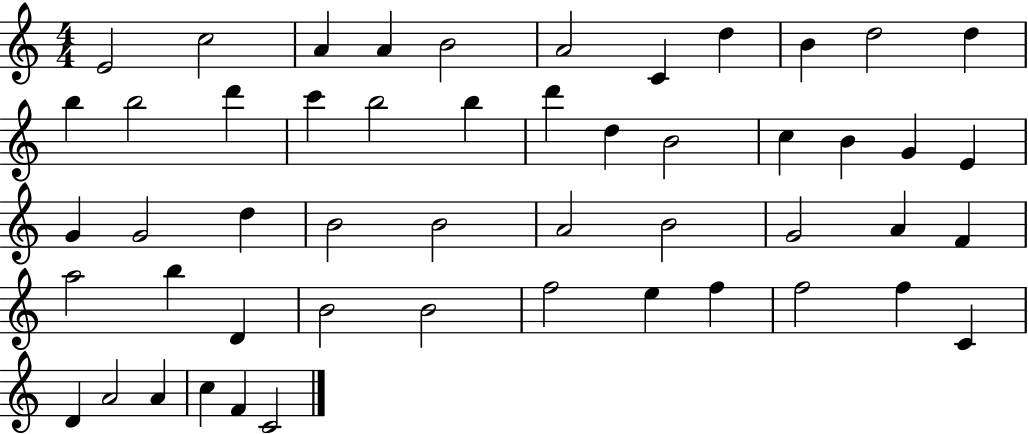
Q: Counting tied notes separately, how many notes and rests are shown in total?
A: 51